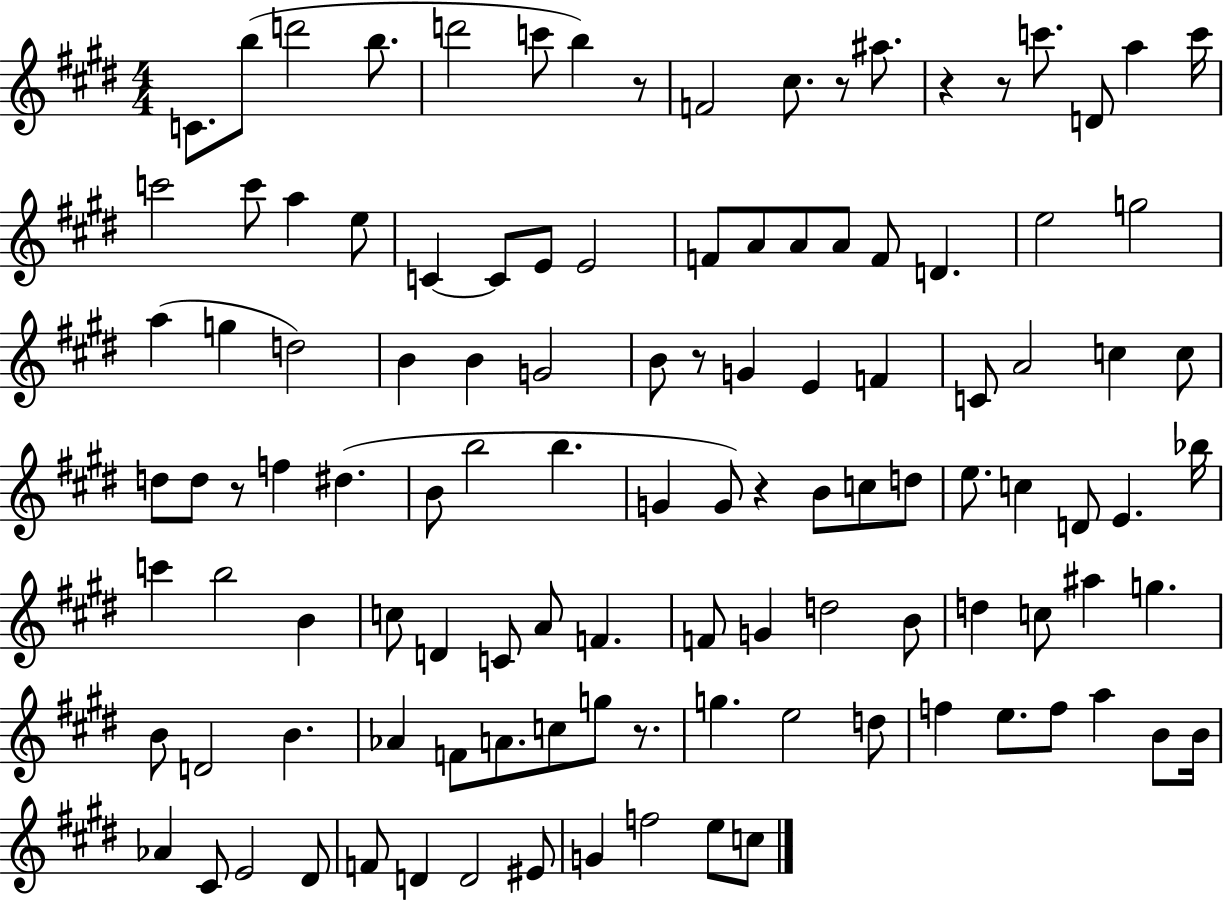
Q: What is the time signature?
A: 4/4